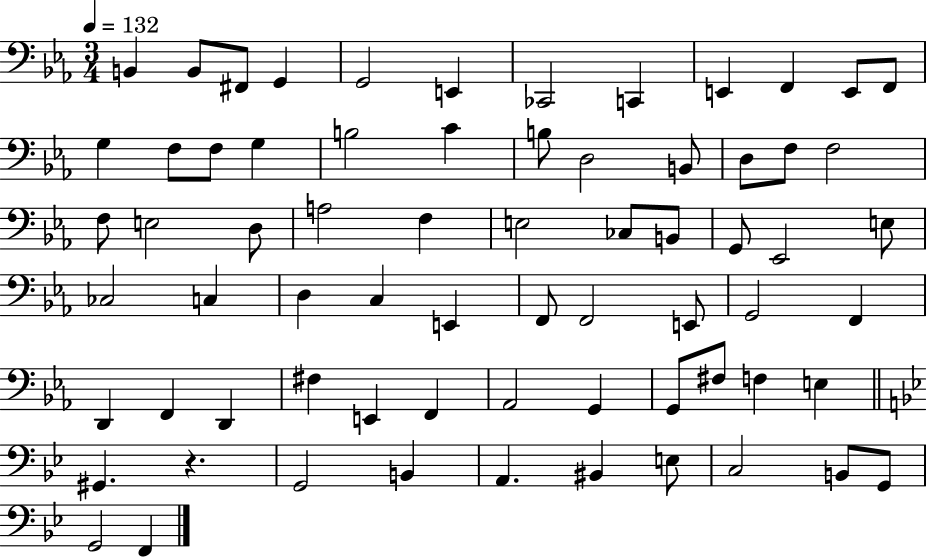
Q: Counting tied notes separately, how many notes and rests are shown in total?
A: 69